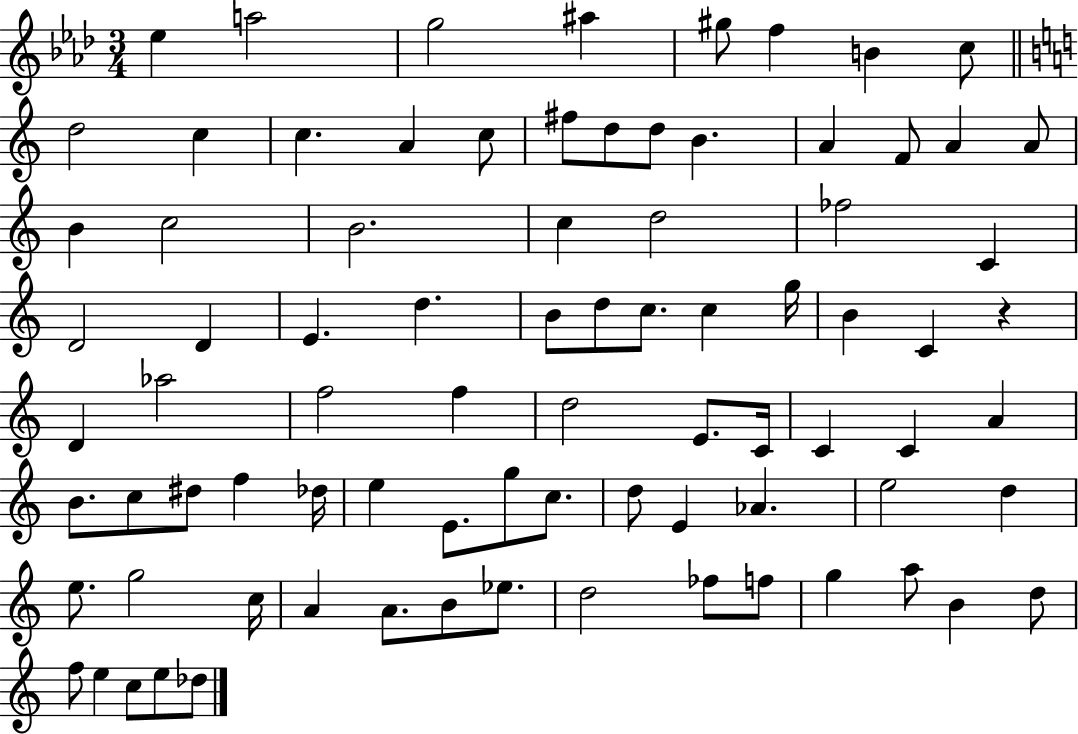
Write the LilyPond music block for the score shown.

{
  \clef treble
  \numericTimeSignature
  \time 3/4
  \key aes \major
  ees''4 a''2 | g''2 ais''4 | gis''8 f''4 b'4 c''8 | \bar "||" \break \key a \minor d''2 c''4 | c''4. a'4 c''8 | fis''8 d''8 d''8 b'4. | a'4 f'8 a'4 a'8 | \break b'4 c''2 | b'2. | c''4 d''2 | fes''2 c'4 | \break d'2 d'4 | e'4. d''4. | b'8 d''8 c''8. c''4 g''16 | b'4 c'4 r4 | \break d'4 aes''2 | f''2 f''4 | d''2 e'8. c'16 | c'4 c'4 a'4 | \break b'8. c''8 dis''8 f''4 des''16 | e''4 e'8. g''8 c''8. | d''8 e'4 aes'4. | e''2 d''4 | \break e''8. g''2 c''16 | a'4 a'8. b'8 ees''8. | d''2 fes''8 f''8 | g''4 a''8 b'4 d''8 | \break f''8 e''4 c''8 e''8 des''8 | \bar "|."
}